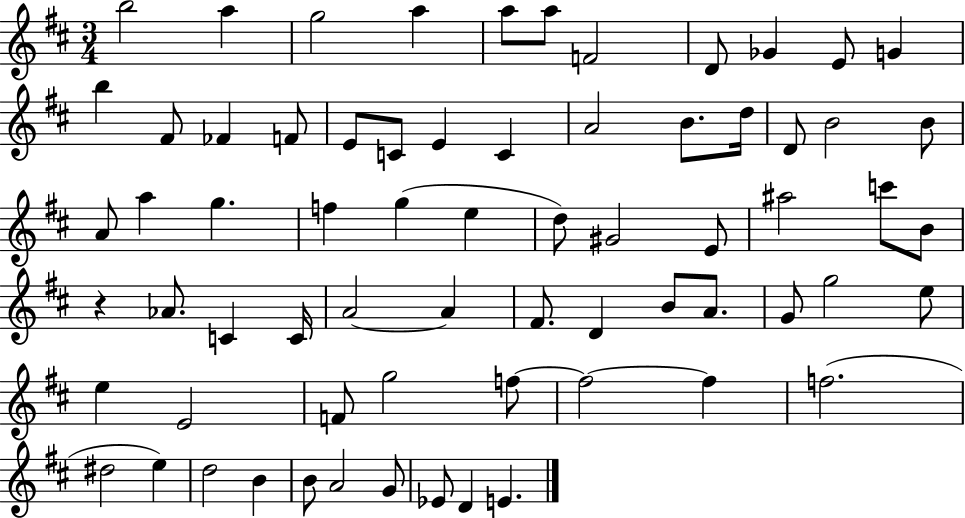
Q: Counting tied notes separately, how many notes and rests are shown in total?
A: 68